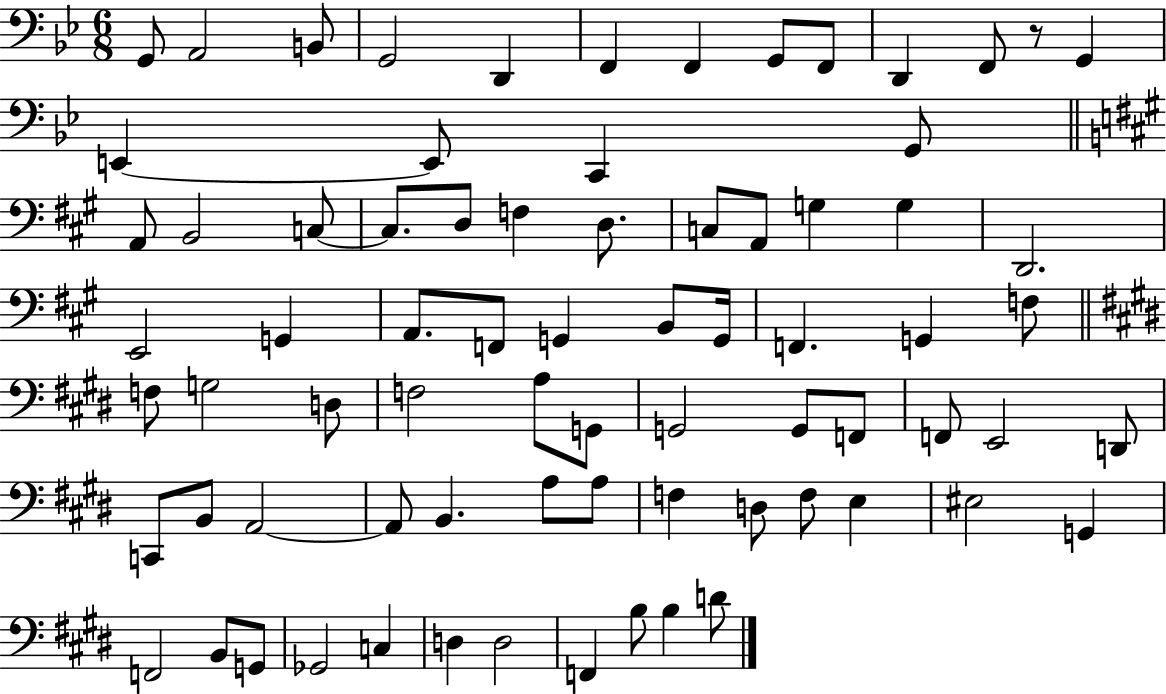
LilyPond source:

{
  \clef bass
  \numericTimeSignature
  \time 6/8
  \key bes \major
  g,8 a,2 b,8 | g,2 d,4 | f,4 f,4 g,8 f,8 | d,4 f,8 r8 g,4 | \break e,4~ e,8 c,4 g,8 | \bar "||" \break \key a \major a,8 b,2 c8~ | c8. d8 f4 d8. | c8 a,8 g4 g4 | d,2. | \break e,2 g,4 | a,8. f,8 g,4 b,8 g,16 | f,4. g,4 f8 | \bar "||" \break \key e \major f8 g2 d8 | f2 a8 g,8 | g,2 g,8 f,8 | f,8 e,2 d,8 | \break c,8 b,8 a,2~ | a,8 b,4. a8 a8 | f4 d8 f8 e4 | eis2 g,4 | \break f,2 b,8 g,8 | ges,2 c4 | d4 d2 | f,4 b8 b4 d'8 | \break \bar "|."
}